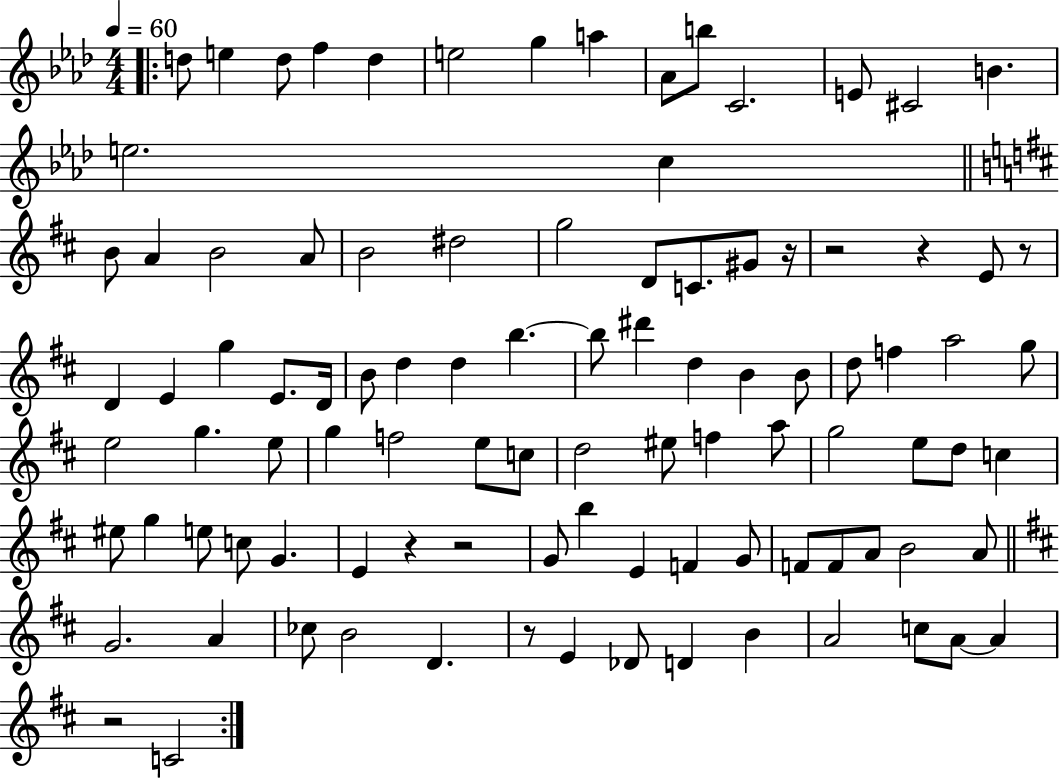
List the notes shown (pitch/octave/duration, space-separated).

D5/e E5/q D5/e F5/q D5/q E5/h G5/q A5/q Ab4/e B5/e C4/h. E4/e C#4/h B4/q. E5/h. C5/q B4/e A4/q B4/h A4/e B4/h D#5/h G5/h D4/e C4/e. G#4/e R/s R/h R/q E4/e R/e D4/q E4/q G5/q E4/e. D4/s B4/e D5/q D5/q B5/q. B5/e D#6/q D5/q B4/q B4/e D5/e F5/q A5/h G5/e E5/h G5/q. E5/e G5/q F5/h E5/e C5/e D5/h E#5/e F5/q A5/e G5/h E5/e D5/e C5/q E#5/e G5/q E5/e C5/e G4/q. E4/q R/q R/h G4/e B5/q E4/q F4/q G4/e F4/e F4/e A4/e B4/h A4/e G4/h. A4/q Cb5/e B4/h D4/q. R/e E4/q Db4/e D4/q B4/q A4/h C5/e A4/e A4/q R/h C4/h